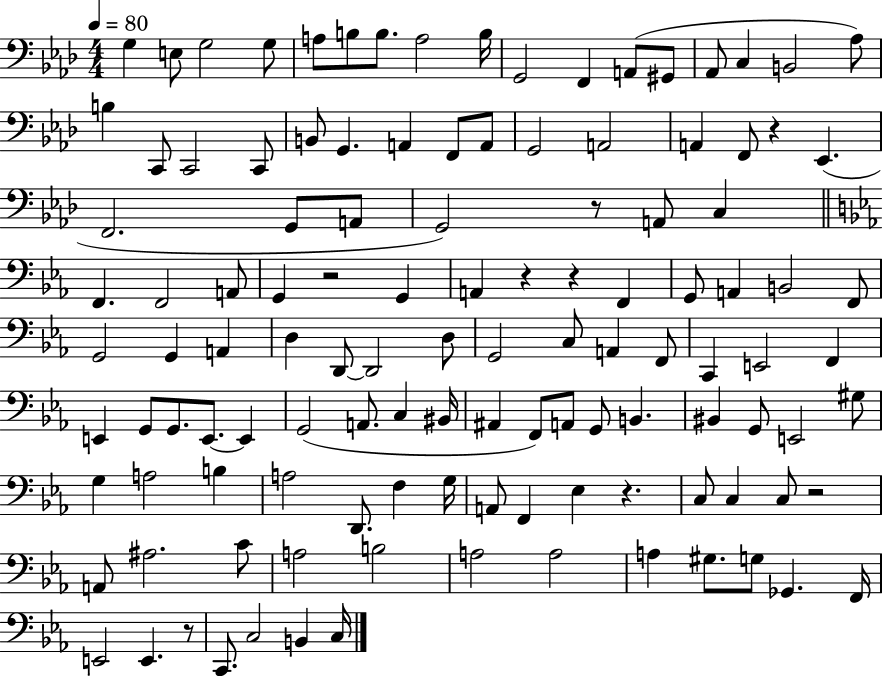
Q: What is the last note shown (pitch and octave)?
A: C3